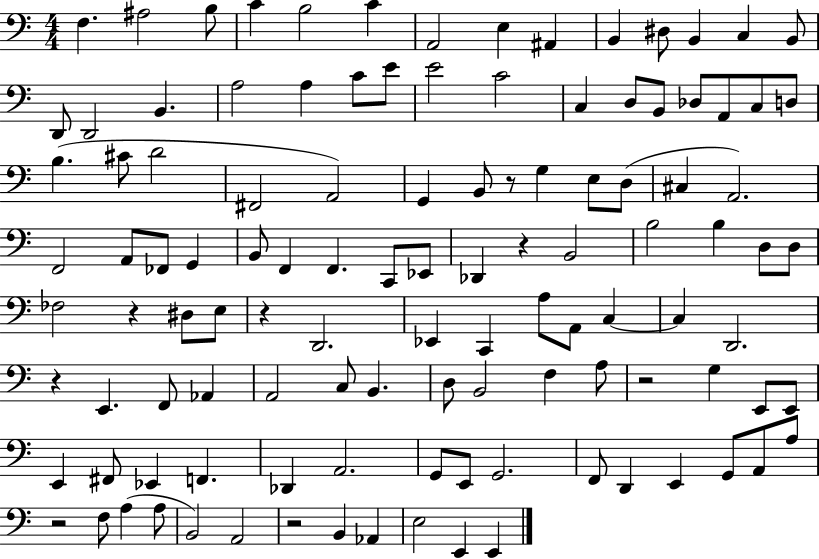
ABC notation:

X:1
T:
M:4/4
L:1/8
K:C clef=bass
F,3 ^A,4 B, | C2 B,4 C2 | A,,4 E,2 ^A,,2 | B,,2 ^D, B,,2 C,2 B,, |
D,, D,,4 B,,3 | A,4 A,2 C E | E4 C4 | C,2 D, B,, _D, A,, C, =D, |
(B,3 ^C D4 | ^F,,4 A,,4) | G,,2 B,, z G,2 E, (D, | ^C,2 A,,6) |
F,,4 A,, _F,, G,,2 | B,, F,,2 F,,3 C,, _E,, | _D,,2 z2 B,,4 | B,4 B,2 D, D, |
_F,4 z2 ^D, E, | z2 D,,6 | _E,,2 C,,2 A, A,, C,2- | C,2 D,,6 |
z2 E,,3 F,, _A,,2 | A,,4 C, B,,3 | D, B,,4 F,2 A, | z4 G,2 E,, E,, |
E,,2 ^F,, _E,,2 =F,,3 | _D,,2 A,,6 | G,, E,, G,,6 | F,, D,,2 E,,2 G,, A,, A, |
z4 F, (A,2 A, | B,,4) A,,4 | z4 B,,2 _A,,2 | E,4 E,,2 E,,2 |]